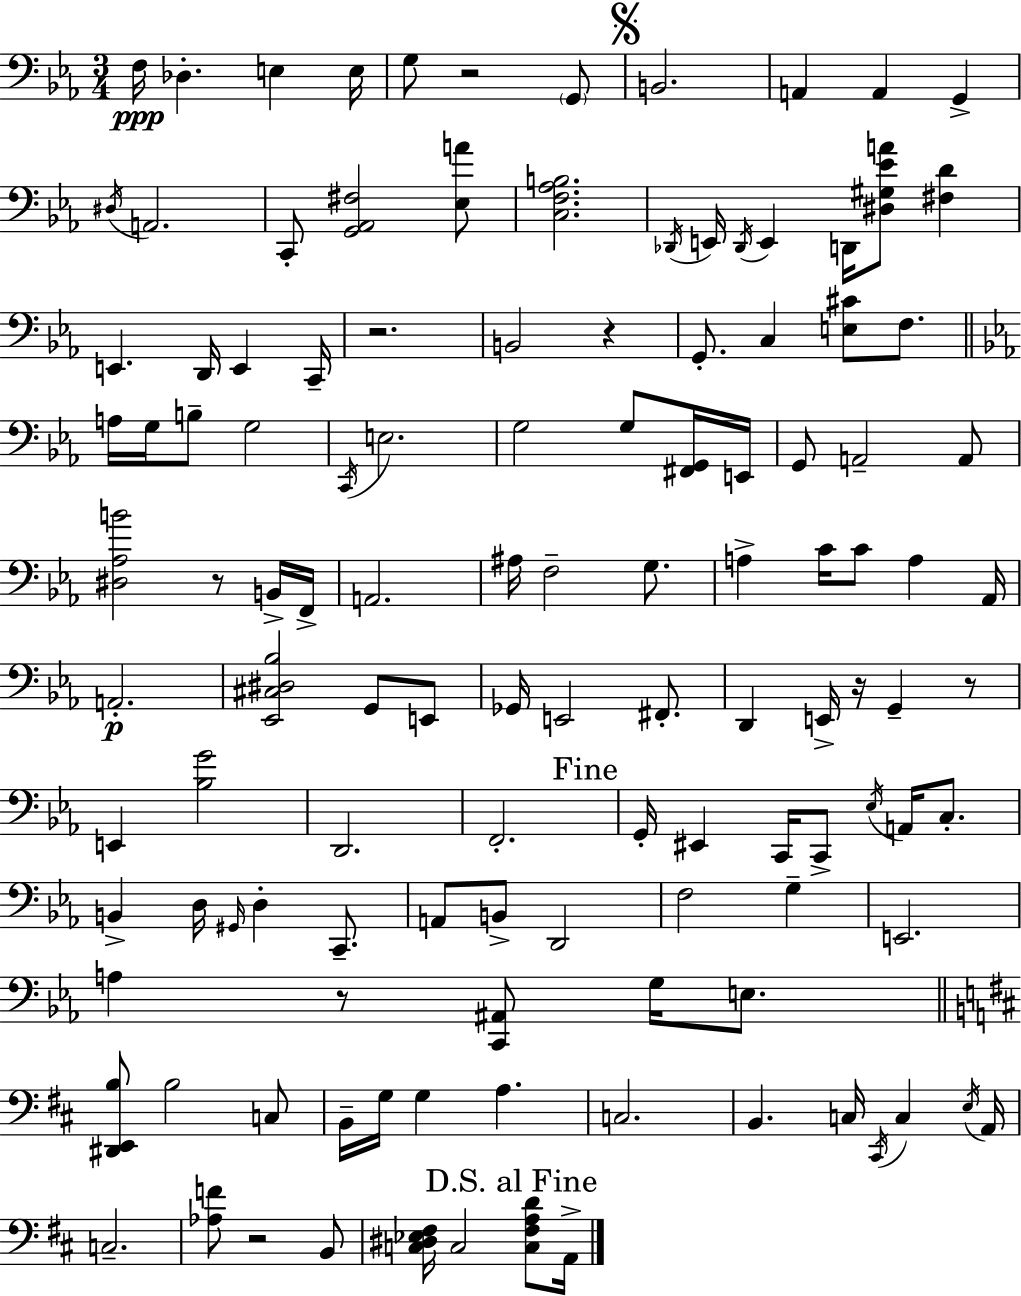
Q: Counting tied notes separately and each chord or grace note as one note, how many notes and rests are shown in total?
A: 122